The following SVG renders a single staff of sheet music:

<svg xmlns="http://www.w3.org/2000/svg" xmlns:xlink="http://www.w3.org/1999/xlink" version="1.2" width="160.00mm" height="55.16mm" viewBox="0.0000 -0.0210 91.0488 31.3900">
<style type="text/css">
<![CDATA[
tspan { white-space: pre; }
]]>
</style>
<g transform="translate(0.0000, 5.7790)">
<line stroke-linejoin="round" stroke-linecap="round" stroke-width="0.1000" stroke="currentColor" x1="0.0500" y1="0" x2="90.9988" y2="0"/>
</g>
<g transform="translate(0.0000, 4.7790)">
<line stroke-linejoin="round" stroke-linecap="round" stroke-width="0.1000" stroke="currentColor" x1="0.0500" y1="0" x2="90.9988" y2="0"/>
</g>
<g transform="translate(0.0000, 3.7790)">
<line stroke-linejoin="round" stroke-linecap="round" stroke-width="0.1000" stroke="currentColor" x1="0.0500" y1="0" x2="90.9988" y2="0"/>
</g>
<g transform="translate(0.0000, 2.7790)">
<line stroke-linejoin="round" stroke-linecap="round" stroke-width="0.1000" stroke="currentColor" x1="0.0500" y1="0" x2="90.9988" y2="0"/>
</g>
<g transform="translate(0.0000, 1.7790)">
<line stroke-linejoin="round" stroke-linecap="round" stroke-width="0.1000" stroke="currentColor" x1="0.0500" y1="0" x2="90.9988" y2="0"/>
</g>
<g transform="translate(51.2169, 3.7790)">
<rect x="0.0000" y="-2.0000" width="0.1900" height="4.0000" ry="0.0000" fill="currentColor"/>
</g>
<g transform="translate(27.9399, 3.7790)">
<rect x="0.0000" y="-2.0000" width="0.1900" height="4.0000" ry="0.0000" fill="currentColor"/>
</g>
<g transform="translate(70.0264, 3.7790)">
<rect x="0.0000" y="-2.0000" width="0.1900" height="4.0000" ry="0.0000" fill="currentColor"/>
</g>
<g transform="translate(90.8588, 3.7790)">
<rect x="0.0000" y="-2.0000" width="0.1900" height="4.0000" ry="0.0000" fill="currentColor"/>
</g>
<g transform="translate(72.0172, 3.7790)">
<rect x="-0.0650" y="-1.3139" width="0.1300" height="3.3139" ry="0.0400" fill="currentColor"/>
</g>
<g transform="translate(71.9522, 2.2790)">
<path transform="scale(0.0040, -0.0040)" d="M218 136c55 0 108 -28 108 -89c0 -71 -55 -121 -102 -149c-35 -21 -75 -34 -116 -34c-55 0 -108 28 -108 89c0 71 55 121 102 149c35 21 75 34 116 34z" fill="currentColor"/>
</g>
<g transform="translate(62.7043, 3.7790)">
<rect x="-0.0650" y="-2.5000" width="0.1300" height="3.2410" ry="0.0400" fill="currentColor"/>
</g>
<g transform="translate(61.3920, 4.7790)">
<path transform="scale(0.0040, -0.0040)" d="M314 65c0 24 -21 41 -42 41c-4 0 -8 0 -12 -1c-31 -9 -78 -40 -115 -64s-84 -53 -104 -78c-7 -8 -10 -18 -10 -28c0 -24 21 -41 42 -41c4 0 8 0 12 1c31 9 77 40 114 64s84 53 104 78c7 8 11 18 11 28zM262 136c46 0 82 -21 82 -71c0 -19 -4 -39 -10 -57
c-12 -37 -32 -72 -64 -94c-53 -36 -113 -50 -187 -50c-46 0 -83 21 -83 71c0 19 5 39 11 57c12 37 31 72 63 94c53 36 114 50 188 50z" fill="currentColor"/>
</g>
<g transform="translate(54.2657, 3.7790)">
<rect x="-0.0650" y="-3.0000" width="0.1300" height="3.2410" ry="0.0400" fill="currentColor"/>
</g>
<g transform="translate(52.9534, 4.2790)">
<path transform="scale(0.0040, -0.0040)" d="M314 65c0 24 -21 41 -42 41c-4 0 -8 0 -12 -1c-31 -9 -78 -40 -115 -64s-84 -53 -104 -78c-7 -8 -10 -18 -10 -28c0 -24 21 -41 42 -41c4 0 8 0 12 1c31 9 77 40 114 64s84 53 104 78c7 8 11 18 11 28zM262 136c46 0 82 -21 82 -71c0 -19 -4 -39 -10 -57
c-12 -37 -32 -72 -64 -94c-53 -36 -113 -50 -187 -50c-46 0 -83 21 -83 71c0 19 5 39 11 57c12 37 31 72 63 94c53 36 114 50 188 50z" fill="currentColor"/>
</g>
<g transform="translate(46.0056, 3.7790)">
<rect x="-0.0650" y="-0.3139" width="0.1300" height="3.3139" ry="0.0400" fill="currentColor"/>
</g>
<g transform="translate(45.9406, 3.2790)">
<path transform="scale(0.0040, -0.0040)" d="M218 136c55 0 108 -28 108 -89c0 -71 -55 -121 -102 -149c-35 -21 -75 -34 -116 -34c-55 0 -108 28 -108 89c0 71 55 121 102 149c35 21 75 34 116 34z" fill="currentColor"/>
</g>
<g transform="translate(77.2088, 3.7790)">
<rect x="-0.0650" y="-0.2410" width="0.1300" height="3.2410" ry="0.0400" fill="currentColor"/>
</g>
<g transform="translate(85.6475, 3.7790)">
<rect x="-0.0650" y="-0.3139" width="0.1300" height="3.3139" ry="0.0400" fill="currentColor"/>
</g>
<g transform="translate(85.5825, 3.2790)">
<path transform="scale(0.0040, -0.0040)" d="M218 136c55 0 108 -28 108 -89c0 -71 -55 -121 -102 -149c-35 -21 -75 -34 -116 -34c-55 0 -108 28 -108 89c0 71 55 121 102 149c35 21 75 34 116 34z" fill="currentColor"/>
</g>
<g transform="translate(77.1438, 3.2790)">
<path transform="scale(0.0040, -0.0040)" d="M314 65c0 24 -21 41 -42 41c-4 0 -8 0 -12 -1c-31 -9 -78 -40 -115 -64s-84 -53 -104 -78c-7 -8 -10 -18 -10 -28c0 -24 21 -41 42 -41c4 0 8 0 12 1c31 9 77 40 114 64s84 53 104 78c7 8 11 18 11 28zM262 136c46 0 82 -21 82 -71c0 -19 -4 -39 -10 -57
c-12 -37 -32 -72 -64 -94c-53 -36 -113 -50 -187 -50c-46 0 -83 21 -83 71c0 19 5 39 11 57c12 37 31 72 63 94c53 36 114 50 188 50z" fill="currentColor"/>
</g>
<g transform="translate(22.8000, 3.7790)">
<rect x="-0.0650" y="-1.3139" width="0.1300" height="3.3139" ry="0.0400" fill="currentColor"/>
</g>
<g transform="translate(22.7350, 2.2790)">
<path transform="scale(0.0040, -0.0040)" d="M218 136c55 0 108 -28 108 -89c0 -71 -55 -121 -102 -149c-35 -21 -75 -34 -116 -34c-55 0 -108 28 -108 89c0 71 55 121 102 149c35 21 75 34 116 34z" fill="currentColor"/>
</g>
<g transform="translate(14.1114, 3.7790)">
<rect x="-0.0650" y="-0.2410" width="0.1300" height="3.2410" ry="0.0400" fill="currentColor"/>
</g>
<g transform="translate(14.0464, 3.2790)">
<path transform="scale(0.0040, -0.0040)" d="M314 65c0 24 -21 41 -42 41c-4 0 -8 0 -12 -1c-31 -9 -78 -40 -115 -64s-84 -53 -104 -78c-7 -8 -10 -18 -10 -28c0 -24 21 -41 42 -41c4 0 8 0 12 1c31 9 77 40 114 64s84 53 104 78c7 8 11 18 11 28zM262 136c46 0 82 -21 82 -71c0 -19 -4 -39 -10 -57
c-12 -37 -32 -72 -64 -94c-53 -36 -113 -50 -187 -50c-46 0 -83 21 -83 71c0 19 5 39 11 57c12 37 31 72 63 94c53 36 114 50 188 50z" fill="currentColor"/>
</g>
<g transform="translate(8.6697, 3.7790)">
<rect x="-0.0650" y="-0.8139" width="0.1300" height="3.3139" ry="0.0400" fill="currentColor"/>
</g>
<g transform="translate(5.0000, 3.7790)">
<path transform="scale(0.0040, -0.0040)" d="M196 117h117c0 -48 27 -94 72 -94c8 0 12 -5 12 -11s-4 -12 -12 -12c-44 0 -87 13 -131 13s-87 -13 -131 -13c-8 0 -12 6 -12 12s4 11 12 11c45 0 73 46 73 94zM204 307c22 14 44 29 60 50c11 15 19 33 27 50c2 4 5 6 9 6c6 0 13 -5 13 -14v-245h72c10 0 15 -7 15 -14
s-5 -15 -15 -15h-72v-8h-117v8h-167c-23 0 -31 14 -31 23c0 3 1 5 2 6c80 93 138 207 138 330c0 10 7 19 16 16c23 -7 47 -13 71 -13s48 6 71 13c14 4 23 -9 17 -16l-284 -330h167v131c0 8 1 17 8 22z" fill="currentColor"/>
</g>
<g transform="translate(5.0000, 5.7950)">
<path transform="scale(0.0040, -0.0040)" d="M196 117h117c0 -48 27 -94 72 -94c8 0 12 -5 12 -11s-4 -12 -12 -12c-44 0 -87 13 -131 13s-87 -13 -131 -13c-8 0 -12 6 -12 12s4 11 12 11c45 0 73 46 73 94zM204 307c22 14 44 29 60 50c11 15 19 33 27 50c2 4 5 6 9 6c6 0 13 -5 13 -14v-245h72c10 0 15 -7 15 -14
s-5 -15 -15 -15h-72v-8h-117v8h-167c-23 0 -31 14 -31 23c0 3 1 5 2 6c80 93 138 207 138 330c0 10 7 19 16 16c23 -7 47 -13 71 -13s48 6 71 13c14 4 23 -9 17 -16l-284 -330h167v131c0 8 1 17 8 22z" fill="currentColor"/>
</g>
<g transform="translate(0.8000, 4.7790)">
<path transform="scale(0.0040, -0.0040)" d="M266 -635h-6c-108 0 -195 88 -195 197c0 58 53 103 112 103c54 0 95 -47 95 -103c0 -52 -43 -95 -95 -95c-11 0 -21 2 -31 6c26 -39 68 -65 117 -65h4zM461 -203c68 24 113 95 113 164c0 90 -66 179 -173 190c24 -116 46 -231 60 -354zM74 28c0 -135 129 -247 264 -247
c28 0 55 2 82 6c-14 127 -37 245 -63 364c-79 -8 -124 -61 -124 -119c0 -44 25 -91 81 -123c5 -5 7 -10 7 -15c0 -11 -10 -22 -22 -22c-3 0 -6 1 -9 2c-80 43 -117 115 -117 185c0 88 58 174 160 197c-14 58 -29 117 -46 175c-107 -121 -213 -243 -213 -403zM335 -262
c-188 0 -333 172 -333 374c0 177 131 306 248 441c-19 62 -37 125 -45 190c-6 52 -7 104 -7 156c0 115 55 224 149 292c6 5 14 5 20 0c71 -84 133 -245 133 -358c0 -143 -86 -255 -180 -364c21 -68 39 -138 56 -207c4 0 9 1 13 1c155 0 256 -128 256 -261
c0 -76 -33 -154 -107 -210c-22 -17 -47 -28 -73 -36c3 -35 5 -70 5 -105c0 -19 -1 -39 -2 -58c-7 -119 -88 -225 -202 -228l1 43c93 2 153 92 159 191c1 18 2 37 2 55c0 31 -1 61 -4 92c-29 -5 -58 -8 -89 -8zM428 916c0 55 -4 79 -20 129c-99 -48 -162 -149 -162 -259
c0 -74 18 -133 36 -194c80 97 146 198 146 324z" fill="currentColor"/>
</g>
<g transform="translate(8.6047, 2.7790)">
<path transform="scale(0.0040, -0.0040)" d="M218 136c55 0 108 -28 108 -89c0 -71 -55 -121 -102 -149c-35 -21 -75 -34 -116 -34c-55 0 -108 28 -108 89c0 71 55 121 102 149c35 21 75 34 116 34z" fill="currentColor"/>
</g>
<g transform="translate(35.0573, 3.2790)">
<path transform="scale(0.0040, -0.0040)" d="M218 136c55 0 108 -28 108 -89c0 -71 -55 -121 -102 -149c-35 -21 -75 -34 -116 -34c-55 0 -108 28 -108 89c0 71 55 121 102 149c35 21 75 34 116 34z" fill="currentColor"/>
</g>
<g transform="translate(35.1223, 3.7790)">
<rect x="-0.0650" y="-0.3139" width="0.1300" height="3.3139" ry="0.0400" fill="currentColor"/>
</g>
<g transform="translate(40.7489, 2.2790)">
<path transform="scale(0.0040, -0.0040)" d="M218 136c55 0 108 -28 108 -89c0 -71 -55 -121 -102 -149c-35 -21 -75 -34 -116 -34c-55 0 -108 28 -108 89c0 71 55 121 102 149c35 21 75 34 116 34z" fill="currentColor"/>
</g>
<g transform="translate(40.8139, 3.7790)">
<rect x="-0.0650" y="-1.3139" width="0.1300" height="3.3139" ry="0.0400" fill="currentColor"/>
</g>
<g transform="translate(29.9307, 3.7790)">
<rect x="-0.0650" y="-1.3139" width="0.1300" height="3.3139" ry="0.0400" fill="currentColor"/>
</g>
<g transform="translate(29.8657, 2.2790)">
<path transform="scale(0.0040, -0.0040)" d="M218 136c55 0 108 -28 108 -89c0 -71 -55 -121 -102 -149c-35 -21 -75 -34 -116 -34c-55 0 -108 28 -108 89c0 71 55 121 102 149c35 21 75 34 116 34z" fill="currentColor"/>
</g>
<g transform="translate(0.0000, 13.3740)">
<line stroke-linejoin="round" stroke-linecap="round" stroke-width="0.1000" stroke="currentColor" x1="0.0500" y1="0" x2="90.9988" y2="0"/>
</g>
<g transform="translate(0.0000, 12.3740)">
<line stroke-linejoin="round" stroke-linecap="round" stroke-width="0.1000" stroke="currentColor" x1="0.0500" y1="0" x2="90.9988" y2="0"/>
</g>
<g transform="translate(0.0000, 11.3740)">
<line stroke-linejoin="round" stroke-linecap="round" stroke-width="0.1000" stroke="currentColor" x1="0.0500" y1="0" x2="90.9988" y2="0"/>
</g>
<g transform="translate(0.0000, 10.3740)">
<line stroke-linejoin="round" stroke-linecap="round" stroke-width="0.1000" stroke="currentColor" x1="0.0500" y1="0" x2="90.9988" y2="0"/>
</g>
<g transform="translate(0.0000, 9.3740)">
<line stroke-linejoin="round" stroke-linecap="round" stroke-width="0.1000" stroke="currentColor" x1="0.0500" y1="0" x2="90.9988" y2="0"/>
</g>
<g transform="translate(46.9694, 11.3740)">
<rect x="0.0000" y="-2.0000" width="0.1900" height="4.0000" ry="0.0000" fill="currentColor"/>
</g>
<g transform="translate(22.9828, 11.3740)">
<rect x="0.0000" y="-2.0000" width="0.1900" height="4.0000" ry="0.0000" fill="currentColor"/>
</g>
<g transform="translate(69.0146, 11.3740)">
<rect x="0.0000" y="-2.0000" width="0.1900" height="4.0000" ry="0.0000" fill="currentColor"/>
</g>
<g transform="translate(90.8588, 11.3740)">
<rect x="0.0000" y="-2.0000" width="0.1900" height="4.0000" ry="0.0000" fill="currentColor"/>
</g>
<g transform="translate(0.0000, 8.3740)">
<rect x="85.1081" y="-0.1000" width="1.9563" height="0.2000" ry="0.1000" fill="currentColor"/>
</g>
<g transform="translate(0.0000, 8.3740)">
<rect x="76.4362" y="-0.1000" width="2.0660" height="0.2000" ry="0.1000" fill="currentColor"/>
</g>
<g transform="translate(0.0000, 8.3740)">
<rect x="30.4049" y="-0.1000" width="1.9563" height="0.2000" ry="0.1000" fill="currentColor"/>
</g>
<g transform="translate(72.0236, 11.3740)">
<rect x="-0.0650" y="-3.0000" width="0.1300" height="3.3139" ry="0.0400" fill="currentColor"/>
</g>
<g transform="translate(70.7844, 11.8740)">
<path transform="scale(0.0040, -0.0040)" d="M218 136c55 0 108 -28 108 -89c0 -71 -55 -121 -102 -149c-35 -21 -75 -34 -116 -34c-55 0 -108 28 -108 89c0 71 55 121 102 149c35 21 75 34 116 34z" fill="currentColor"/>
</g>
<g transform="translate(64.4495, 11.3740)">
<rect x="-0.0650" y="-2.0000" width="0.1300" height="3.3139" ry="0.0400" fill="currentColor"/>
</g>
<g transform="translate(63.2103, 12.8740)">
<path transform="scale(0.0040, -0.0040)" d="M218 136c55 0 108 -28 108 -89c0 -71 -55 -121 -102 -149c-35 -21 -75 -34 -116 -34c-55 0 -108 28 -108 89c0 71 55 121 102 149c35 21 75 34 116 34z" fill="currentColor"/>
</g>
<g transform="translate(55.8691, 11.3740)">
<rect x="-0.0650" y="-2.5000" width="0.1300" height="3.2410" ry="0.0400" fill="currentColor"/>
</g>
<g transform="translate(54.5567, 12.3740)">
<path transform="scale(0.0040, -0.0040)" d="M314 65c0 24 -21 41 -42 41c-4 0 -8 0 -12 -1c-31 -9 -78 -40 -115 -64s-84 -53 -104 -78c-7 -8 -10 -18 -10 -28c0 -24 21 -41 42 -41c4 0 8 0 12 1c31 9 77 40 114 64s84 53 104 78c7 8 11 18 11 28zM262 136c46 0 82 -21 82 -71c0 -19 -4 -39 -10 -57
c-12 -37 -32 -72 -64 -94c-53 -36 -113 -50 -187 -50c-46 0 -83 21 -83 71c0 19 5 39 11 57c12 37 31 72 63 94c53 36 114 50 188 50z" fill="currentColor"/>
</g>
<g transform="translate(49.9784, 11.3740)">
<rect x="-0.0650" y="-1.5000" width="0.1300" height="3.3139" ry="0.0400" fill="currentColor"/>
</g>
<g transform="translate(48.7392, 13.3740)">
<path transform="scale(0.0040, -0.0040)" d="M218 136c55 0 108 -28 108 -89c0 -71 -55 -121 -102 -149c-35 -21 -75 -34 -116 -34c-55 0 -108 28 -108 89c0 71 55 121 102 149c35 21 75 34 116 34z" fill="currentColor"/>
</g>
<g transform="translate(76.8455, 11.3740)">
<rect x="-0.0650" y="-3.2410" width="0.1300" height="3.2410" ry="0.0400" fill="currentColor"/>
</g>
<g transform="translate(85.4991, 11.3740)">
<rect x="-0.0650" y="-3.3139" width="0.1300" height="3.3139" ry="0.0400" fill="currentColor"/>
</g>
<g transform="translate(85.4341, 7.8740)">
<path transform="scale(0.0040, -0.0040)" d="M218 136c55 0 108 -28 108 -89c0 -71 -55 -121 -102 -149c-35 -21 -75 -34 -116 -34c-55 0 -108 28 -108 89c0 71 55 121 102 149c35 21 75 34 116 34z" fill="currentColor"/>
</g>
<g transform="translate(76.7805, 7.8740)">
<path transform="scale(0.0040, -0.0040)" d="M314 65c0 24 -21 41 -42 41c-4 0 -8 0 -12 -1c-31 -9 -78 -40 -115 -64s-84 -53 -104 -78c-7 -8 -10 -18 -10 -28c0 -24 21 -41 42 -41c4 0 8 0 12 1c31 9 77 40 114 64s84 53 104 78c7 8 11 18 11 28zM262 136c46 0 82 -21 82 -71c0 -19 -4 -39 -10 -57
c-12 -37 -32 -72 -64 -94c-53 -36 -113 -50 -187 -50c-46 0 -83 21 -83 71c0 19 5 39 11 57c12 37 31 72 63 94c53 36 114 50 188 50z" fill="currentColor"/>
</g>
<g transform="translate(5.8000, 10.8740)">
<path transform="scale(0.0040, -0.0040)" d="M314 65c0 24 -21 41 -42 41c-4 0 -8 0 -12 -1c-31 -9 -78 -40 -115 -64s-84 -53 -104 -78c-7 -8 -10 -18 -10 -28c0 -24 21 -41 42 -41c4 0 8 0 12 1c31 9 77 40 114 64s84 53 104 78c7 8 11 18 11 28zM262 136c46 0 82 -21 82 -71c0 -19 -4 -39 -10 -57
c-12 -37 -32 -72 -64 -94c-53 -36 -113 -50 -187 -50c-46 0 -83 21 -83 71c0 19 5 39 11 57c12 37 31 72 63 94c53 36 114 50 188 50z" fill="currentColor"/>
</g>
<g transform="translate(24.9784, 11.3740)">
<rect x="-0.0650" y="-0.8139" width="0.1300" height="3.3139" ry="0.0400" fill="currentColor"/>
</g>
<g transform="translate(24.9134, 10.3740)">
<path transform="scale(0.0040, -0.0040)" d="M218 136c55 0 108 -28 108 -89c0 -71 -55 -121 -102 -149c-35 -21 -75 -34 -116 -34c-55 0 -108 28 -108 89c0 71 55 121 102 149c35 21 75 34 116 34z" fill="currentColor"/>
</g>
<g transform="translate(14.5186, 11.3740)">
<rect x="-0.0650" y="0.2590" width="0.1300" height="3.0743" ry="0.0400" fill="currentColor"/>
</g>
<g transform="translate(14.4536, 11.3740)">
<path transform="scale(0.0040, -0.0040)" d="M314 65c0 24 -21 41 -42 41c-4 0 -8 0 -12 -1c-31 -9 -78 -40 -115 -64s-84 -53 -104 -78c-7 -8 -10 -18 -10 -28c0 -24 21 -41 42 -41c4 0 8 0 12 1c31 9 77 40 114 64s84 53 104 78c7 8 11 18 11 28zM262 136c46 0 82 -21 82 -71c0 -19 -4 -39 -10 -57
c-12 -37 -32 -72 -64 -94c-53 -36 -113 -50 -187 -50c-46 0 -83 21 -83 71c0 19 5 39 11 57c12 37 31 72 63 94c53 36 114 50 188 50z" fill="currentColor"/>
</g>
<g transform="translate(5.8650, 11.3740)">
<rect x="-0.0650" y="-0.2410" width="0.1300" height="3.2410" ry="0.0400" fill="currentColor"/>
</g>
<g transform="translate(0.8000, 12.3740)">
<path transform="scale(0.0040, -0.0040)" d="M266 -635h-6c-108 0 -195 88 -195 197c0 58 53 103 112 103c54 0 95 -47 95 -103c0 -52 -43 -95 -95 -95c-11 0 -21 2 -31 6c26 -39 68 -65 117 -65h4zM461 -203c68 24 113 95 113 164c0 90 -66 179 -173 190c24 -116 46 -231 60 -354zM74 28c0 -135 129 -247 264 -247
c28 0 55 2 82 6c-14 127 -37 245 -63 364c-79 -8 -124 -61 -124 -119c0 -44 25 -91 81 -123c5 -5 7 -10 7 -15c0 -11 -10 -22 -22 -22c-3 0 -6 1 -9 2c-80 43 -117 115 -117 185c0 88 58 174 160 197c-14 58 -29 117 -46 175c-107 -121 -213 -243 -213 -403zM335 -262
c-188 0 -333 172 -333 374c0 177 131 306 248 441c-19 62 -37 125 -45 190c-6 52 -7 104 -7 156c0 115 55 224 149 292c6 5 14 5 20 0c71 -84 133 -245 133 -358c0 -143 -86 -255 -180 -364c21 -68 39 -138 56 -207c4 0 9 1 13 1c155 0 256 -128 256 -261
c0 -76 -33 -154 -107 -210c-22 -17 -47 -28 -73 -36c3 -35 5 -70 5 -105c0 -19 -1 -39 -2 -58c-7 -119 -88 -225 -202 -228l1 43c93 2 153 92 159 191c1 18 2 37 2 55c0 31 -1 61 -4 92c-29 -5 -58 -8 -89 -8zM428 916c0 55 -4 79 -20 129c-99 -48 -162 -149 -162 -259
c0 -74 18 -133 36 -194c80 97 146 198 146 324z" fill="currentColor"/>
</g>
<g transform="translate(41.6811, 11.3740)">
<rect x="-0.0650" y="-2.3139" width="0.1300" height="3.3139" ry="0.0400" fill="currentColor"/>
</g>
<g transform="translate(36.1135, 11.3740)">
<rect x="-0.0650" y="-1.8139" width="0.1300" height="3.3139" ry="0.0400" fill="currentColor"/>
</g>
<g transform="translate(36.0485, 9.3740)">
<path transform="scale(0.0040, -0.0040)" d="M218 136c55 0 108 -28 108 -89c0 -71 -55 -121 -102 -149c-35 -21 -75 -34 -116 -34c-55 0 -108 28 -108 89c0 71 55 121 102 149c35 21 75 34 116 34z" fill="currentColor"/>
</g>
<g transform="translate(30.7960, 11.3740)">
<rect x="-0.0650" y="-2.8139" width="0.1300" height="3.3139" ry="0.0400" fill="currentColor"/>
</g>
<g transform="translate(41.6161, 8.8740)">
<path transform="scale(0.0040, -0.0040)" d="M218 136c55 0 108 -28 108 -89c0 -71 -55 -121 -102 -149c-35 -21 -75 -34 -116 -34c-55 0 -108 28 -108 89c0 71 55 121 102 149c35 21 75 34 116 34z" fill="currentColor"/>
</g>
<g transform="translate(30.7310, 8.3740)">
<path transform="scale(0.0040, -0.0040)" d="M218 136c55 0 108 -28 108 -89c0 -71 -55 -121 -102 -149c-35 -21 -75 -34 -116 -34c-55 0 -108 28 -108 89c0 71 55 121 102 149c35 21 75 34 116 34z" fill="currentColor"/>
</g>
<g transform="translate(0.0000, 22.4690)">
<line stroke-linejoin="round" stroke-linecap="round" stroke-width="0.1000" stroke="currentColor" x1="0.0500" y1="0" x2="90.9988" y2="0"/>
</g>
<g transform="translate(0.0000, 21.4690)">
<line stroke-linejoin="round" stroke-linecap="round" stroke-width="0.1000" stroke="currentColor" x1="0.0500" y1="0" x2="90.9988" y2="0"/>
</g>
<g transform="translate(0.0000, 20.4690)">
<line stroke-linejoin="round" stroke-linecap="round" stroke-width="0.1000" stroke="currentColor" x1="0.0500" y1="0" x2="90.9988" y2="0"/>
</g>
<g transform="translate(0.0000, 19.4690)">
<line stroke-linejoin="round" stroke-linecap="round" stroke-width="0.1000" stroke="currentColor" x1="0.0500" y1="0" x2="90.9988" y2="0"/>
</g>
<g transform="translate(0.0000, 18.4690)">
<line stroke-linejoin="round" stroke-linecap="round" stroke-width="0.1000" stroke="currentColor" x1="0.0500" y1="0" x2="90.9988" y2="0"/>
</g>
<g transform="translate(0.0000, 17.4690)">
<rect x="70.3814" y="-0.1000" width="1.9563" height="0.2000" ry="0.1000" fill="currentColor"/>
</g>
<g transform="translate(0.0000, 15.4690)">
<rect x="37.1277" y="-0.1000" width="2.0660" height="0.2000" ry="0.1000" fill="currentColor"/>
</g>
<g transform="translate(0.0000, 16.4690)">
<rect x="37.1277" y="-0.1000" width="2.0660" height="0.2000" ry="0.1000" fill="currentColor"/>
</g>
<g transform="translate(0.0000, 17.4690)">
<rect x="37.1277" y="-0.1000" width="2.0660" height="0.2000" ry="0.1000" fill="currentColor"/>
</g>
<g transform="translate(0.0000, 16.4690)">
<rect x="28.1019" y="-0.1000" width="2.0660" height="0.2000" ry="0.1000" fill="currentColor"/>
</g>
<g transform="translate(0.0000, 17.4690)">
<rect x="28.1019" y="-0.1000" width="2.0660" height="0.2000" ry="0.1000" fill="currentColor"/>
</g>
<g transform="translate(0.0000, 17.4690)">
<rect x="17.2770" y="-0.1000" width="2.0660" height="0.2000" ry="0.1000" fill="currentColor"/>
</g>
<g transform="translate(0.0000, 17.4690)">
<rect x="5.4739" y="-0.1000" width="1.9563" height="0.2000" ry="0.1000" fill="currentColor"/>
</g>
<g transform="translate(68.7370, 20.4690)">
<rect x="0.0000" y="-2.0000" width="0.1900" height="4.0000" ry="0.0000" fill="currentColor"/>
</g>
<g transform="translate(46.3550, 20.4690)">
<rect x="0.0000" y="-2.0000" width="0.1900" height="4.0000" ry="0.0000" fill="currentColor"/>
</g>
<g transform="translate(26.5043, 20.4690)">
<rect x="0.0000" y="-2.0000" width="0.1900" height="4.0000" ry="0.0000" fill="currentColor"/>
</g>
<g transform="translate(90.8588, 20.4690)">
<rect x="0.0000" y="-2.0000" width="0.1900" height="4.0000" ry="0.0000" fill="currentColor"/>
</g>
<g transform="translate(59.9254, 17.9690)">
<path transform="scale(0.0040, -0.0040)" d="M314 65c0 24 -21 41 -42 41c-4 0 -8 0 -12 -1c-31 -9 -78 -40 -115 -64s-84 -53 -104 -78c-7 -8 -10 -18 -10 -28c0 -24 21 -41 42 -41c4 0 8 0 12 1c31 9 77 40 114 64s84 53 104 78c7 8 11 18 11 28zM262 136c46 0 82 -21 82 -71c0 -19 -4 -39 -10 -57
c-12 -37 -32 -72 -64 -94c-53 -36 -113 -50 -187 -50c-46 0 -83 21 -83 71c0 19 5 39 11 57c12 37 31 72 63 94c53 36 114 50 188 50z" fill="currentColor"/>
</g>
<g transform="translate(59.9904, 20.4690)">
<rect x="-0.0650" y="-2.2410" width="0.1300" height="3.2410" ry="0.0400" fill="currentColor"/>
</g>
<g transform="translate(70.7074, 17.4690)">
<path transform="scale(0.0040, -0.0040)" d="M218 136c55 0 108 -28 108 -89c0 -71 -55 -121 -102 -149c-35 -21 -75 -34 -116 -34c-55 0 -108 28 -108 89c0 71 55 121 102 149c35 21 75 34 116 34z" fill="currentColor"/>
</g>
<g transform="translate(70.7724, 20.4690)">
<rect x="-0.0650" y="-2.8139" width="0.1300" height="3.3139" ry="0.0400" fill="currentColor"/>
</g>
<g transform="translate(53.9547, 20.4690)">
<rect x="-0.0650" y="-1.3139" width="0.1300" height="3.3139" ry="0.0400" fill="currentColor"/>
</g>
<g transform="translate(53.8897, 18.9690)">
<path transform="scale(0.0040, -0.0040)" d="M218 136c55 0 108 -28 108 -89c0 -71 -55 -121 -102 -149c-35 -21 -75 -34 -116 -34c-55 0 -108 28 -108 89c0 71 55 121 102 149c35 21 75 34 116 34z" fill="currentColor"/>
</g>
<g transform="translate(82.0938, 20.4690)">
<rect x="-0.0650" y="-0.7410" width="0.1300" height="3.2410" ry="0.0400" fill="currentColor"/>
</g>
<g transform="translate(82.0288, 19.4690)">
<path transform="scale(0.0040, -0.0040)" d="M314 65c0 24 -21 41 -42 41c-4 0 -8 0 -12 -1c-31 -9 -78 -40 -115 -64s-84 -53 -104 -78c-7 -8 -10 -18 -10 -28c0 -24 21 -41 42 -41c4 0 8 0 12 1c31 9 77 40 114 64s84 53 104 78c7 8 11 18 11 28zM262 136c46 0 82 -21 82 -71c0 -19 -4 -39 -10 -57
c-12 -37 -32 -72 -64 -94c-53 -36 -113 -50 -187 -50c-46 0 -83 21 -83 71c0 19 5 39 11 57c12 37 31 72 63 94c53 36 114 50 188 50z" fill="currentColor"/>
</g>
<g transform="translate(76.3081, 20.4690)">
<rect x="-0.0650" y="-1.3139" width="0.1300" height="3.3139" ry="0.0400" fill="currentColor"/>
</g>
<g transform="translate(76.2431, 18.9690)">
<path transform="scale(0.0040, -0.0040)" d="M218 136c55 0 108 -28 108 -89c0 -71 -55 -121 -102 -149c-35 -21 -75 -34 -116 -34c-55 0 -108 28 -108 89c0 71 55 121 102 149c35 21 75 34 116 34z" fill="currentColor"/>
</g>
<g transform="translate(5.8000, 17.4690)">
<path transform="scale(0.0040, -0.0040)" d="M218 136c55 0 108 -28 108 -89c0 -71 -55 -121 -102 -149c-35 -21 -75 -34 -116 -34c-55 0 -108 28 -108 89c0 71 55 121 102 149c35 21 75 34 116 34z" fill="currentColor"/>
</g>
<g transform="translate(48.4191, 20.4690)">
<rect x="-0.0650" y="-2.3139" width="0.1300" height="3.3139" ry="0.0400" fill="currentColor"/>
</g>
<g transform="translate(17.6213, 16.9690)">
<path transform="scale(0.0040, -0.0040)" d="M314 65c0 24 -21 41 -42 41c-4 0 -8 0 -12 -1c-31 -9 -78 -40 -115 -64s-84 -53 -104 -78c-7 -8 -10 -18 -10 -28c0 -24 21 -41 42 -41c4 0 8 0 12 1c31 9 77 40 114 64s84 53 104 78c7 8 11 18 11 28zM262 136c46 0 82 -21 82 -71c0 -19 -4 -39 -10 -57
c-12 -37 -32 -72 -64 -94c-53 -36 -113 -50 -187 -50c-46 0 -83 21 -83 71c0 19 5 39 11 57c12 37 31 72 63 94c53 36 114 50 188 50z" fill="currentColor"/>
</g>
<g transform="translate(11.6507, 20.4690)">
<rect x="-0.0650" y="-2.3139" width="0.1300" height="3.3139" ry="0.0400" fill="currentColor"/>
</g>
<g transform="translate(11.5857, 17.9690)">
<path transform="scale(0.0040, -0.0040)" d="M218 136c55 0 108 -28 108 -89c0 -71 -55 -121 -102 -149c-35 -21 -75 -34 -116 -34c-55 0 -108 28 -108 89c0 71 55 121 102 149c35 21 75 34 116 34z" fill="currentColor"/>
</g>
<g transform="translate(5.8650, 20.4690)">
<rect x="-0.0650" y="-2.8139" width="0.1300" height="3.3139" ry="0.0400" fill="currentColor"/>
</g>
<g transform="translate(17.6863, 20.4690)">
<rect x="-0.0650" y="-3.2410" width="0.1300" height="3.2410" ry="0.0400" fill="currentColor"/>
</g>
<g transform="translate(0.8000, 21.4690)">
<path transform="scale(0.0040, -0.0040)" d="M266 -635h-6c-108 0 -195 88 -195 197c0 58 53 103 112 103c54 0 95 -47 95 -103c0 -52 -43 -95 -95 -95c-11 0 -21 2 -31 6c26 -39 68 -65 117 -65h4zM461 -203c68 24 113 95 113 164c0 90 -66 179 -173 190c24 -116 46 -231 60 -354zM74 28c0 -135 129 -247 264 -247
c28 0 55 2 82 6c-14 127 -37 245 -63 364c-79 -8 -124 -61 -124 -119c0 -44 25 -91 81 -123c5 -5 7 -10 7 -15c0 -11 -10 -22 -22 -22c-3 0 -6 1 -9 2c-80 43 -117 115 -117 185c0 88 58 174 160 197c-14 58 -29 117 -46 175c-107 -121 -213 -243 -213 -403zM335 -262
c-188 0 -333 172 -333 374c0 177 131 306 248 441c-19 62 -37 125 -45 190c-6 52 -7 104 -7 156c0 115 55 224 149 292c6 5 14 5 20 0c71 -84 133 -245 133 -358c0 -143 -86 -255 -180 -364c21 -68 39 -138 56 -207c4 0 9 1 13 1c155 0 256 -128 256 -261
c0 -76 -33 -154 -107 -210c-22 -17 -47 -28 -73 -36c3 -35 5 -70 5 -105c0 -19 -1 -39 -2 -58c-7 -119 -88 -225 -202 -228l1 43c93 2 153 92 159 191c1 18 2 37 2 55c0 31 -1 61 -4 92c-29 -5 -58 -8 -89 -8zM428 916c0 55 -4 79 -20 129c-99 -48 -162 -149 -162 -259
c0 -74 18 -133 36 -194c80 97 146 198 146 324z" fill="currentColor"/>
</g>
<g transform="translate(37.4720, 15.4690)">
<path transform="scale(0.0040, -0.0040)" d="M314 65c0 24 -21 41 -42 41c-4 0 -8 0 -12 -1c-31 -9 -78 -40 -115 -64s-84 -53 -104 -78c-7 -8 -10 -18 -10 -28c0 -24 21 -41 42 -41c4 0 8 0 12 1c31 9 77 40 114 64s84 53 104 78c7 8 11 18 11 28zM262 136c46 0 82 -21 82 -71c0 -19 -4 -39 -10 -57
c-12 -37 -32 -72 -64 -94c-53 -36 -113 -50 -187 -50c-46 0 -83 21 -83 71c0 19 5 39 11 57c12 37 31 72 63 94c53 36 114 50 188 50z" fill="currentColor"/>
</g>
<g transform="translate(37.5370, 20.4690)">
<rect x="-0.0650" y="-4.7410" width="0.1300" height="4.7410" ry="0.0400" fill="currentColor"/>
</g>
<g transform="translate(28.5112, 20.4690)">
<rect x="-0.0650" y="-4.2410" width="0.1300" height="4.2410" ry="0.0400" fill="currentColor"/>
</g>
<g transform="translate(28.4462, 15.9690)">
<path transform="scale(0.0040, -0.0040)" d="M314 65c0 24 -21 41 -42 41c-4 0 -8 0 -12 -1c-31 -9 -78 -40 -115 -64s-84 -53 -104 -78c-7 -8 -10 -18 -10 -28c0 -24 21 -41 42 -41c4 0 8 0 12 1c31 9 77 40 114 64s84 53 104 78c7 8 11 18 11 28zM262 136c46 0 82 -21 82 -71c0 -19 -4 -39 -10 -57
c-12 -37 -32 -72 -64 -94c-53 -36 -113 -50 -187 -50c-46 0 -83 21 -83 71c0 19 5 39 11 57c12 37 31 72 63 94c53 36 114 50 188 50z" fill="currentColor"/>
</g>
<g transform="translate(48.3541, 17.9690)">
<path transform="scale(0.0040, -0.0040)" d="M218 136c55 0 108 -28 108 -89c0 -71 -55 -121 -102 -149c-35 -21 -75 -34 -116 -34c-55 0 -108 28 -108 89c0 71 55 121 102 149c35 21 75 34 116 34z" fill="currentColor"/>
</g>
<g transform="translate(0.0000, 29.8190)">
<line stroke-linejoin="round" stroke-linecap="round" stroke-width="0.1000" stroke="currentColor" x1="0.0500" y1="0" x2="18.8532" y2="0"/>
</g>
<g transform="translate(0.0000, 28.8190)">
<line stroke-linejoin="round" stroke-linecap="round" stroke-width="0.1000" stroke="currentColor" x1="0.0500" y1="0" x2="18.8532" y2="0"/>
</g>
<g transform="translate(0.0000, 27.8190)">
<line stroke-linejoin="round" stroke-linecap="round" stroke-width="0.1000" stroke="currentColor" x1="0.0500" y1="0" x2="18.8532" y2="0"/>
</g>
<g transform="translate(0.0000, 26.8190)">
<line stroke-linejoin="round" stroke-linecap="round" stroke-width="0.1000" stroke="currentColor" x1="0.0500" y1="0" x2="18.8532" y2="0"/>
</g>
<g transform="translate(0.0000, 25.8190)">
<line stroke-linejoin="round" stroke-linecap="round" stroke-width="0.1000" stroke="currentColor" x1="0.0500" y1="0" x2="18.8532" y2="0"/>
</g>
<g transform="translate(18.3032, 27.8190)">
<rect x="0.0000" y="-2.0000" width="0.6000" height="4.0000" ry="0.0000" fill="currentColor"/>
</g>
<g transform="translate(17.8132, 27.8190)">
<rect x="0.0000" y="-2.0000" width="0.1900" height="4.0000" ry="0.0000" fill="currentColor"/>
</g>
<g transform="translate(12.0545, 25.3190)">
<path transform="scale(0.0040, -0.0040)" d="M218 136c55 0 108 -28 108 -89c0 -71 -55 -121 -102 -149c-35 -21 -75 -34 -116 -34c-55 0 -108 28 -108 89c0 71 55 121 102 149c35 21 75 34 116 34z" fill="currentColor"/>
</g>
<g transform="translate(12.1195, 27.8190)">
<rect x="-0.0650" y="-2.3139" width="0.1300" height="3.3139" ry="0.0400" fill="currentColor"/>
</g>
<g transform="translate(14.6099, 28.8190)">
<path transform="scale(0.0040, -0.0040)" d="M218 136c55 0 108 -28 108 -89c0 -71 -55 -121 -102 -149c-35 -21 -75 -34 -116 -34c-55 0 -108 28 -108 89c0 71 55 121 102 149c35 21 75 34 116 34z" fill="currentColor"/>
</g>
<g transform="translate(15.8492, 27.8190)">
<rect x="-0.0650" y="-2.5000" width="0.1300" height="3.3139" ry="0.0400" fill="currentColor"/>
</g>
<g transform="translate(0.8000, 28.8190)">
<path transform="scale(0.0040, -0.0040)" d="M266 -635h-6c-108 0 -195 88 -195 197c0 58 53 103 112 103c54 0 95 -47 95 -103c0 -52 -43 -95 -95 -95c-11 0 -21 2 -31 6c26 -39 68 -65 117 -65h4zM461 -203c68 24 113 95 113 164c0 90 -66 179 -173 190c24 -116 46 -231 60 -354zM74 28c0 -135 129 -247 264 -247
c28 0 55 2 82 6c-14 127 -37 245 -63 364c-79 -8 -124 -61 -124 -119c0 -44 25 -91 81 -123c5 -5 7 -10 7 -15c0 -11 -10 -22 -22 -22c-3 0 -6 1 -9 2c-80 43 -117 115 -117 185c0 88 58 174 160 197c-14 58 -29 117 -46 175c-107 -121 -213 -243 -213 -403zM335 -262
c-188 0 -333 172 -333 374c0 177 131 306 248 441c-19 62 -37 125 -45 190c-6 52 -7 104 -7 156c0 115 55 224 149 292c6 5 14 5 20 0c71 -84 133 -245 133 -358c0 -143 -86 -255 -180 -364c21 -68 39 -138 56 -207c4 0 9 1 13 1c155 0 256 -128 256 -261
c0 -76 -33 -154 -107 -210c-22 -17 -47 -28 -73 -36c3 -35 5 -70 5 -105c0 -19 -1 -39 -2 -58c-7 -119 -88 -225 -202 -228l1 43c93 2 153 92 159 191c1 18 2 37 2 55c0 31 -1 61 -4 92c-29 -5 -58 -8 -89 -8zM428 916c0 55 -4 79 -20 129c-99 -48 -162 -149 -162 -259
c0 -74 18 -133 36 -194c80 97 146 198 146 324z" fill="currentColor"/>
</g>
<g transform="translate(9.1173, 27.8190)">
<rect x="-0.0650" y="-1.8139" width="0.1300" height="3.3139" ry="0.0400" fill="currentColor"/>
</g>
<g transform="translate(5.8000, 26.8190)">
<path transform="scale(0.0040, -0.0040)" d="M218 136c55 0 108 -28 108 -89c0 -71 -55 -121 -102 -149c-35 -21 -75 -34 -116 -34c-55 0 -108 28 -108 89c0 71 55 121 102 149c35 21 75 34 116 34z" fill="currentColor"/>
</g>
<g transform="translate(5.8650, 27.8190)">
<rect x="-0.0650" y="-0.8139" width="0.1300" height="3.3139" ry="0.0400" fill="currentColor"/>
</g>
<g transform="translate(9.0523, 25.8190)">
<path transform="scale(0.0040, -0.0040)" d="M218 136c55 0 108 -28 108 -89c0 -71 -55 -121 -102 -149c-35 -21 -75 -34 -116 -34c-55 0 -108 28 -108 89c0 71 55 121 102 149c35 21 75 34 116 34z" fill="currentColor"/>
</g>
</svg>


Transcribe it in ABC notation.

X:1
T:
M:4/4
L:1/8
K:C
d2 c4 e2 | e2 c2 e2 c2 | A4 G4 | e2 c4 c2 |
c4 B4 | d2 a2 f2 g2 | E2 G4 F2 | A2 b4 b2 |
a2 g2 b4 | d'4 e'4 | g2 e2 g4 | a2 e2 d4 |
d2 f2 g2 G2 |]